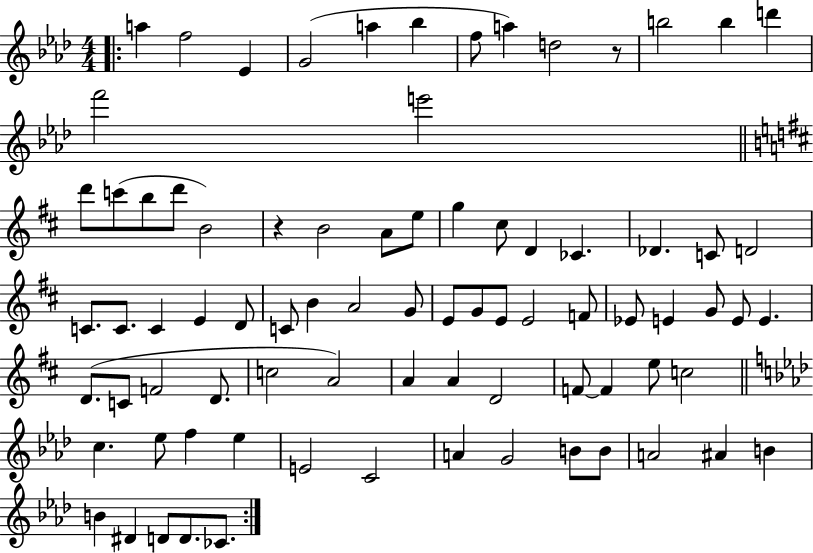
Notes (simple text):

A5/q F5/h Eb4/q G4/h A5/q Bb5/q F5/e A5/q D5/h R/e B5/h B5/q D6/q F6/h E6/h D6/e C6/e B5/e D6/e B4/h R/q B4/h A4/e E5/e G5/q C#5/e D4/q Cb4/q. Db4/q. C4/e D4/h C4/e. C4/e. C4/q E4/q D4/e C4/e B4/q A4/h G4/e E4/e G4/e E4/e E4/h F4/e Eb4/e E4/q G4/e E4/e E4/q. D4/e. C4/e F4/h D4/e. C5/h A4/h A4/q A4/q D4/h F4/e F4/q E5/e C5/h C5/q. Eb5/e F5/q Eb5/q E4/h C4/h A4/q G4/h B4/e B4/e A4/h A#4/q B4/q B4/q D#4/q D4/e D4/e. Cb4/e.